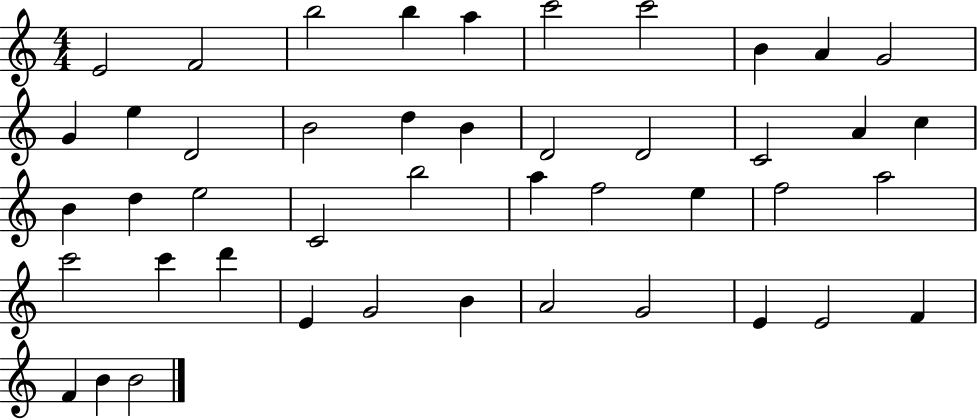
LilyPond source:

{
  \clef treble
  \numericTimeSignature
  \time 4/4
  \key c \major
  e'2 f'2 | b''2 b''4 a''4 | c'''2 c'''2 | b'4 a'4 g'2 | \break g'4 e''4 d'2 | b'2 d''4 b'4 | d'2 d'2 | c'2 a'4 c''4 | \break b'4 d''4 e''2 | c'2 b''2 | a''4 f''2 e''4 | f''2 a''2 | \break c'''2 c'''4 d'''4 | e'4 g'2 b'4 | a'2 g'2 | e'4 e'2 f'4 | \break f'4 b'4 b'2 | \bar "|."
}